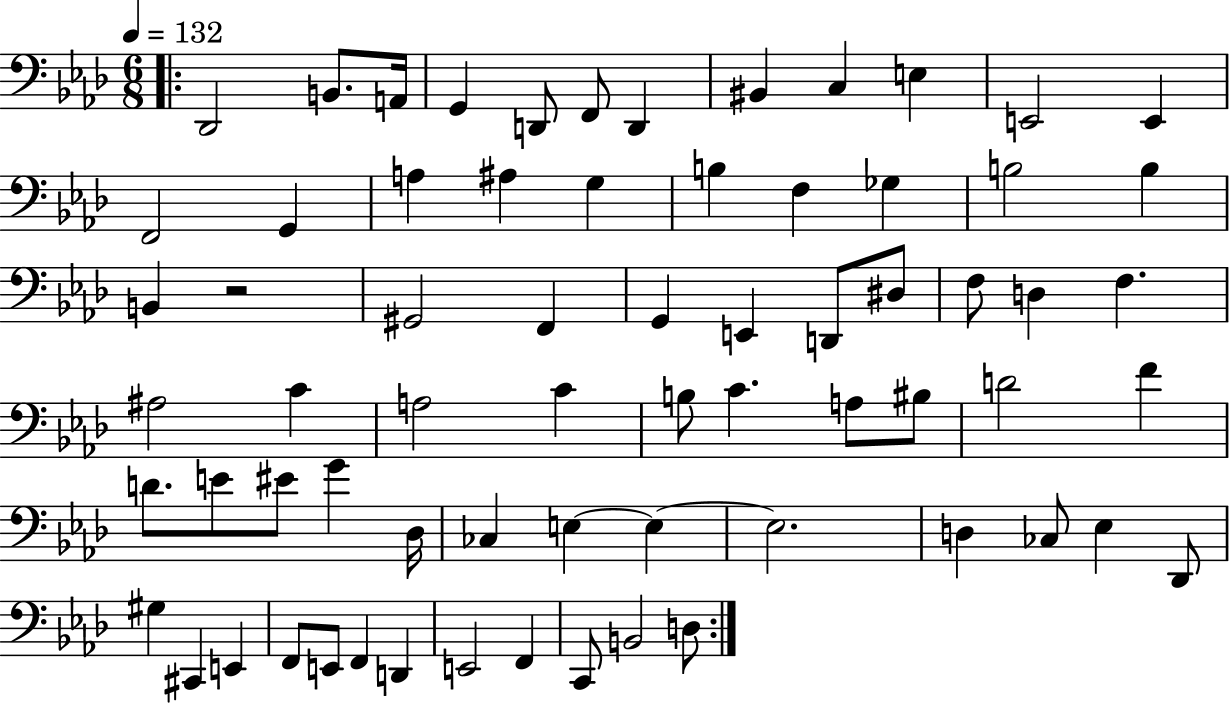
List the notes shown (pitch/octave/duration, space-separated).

Db2/h B2/e. A2/s G2/q D2/e F2/e D2/q B#2/q C3/q E3/q E2/h E2/q F2/h G2/q A3/q A#3/q G3/q B3/q F3/q Gb3/q B3/h B3/q B2/q R/h G#2/h F2/q G2/q E2/q D2/e D#3/e F3/e D3/q F3/q. A#3/h C4/q A3/h C4/q B3/e C4/q. A3/e B#3/e D4/h F4/q D4/e. E4/e E#4/e G4/q Db3/s Cb3/q E3/q E3/q E3/h. D3/q Cb3/e Eb3/q Db2/e G#3/q C#2/q E2/q F2/e E2/e F2/q D2/q E2/h F2/q C2/e B2/h D3/e